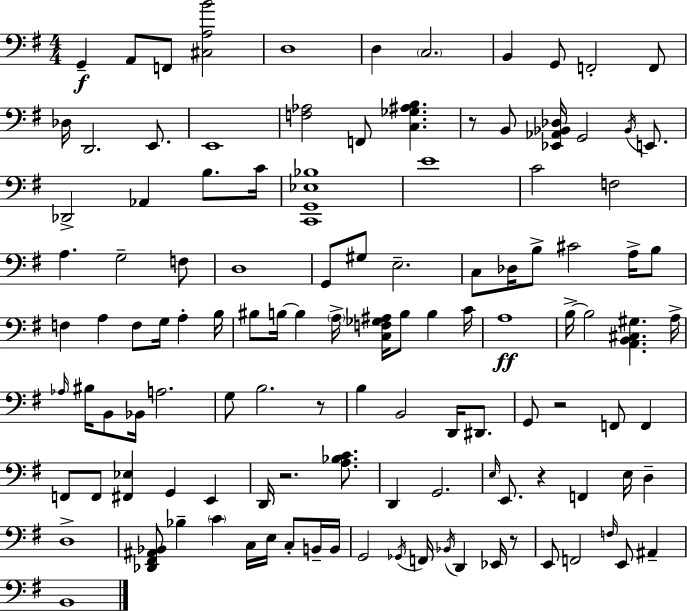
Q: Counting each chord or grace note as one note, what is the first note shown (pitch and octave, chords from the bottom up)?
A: G2